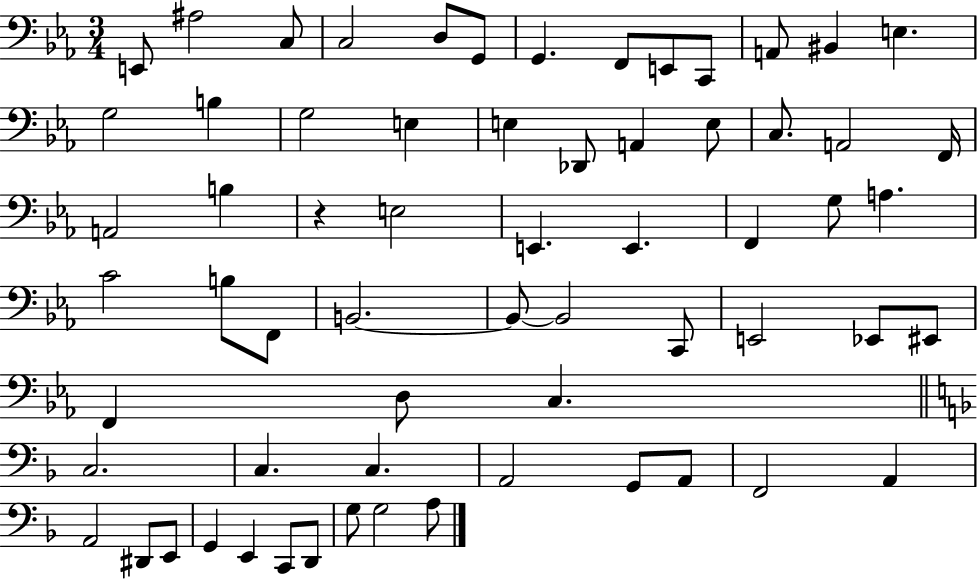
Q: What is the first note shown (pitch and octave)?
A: E2